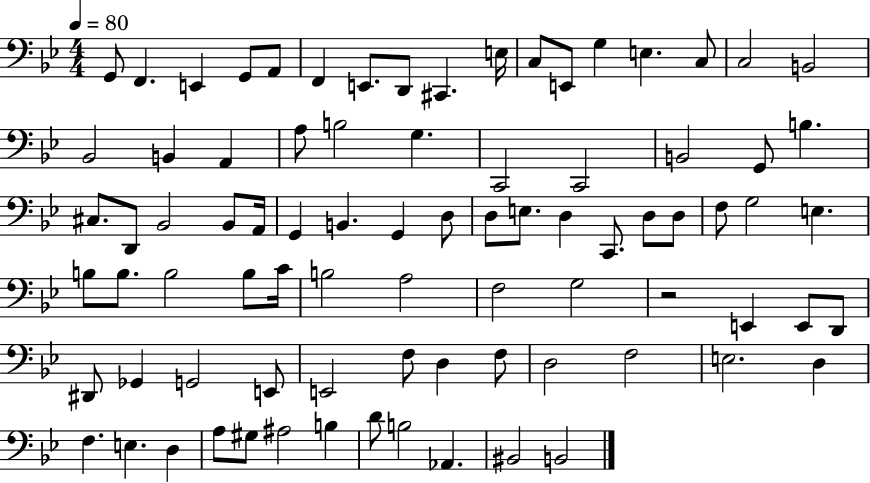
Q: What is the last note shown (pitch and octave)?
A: B2